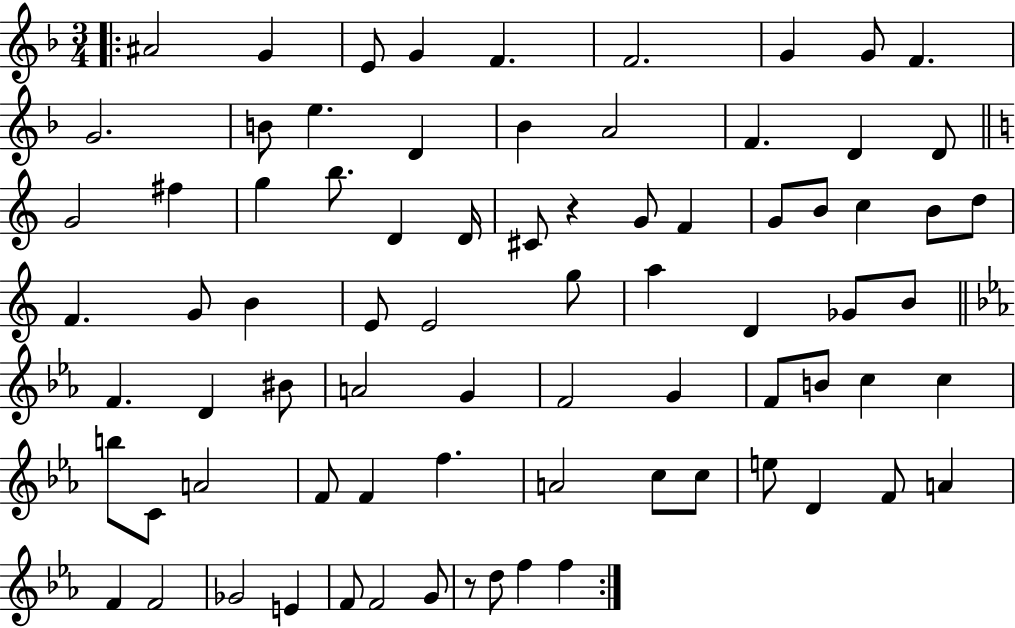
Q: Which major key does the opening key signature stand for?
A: F major